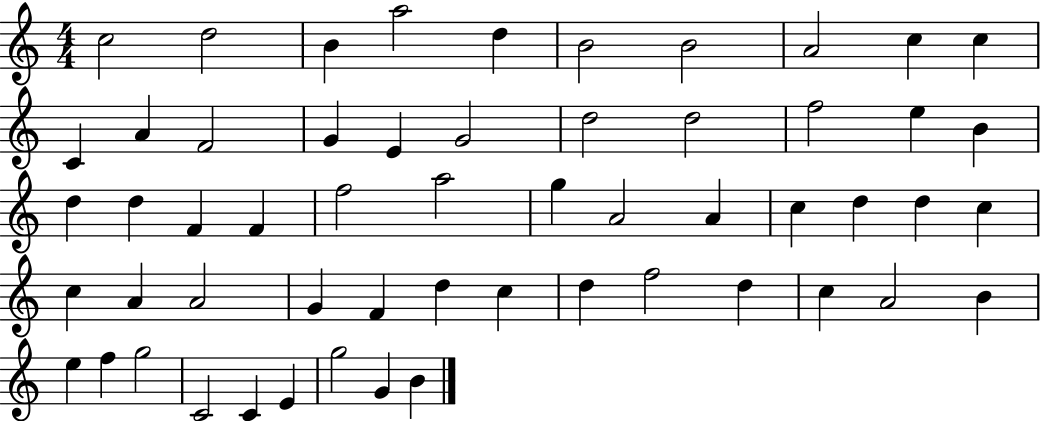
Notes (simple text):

C5/h D5/h B4/q A5/h D5/q B4/h B4/h A4/h C5/q C5/q C4/q A4/q F4/h G4/q E4/q G4/h D5/h D5/h F5/h E5/q B4/q D5/q D5/q F4/q F4/q F5/h A5/h G5/q A4/h A4/q C5/q D5/q D5/q C5/q C5/q A4/q A4/h G4/q F4/q D5/q C5/q D5/q F5/h D5/q C5/q A4/h B4/q E5/q F5/q G5/h C4/h C4/q E4/q G5/h G4/q B4/q